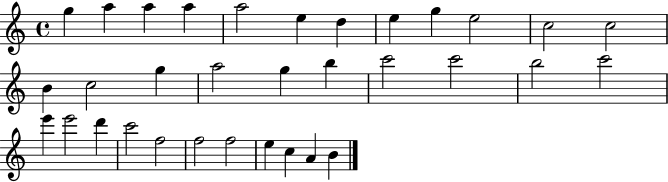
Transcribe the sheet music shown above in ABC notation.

X:1
T:
M:C
L:1/8
K:C
g2 a2 a2 a2 | a4 e2 d2 | e2 g2 e4 | c4 c4 |
B2 c4 g2 | a4 g2 b2 | c'4 c'4 | b4 c'4 |
e'2 e'4 d'2 | c'4 f4 | f4 f4 | e2 c2 A2 B2 |]